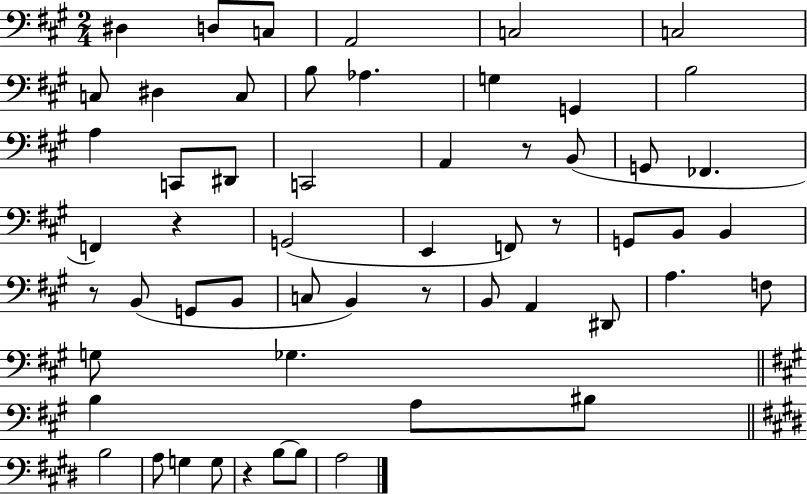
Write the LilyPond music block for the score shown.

{
  \clef bass
  \numericTimeSignature
  \time 2/4
  \key a \major
  dis4 d8 c8 | a,2 | c2 | c2 | \break c8 dis4 c8 | b8 aes4. | g4 g,4 | b2 | \break a4 c,8 dis,8 | c,2 | a,4 r8 b,8( | g,8 fes,4. | \break f,4) r4 | g,2( | e,4 f,8) r8 | g,8 b,8 b,4 | \break r8 b,8( g,8 b,8 | c8 b,4) r8 | b,8 a,4 dis,8 | a4. f8 | \break g8 ges4. | \bar "||" \break \key a \major b4 a8 bis8 | \bar "||" \break \key e \major b2 | a8 g4 g8 | r4 b8~ b8 | a2 | \break \bar "|."
}